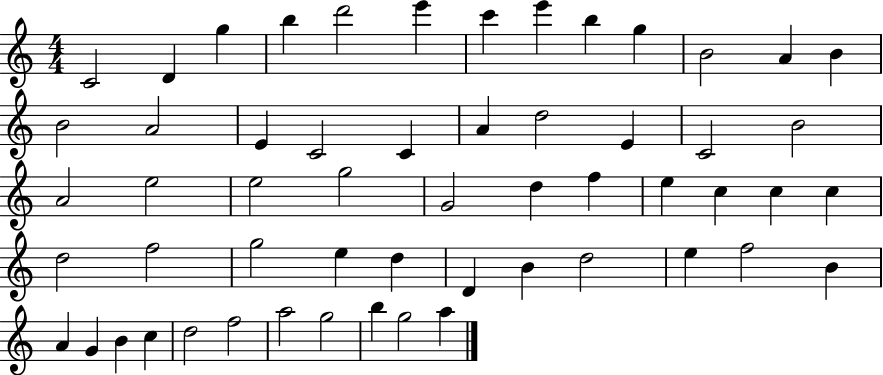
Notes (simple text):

C4/h D4/q G5/q B5/q D6/h E6/q C6/q E6/q B5/q G5/q B4/h A4/q B4/q B4/h A4/h E4/q C4/h C4/q A4/q D5/h E4/q C4/h B4/h A4/h E5/h E5/h G5/h G4/h D5/q F5/q E5/q C5/q C5/q C5/q D5/h F5/h G5/h E5/q D5/q D4/q B4/q D5/h E5/q F5/h B4/q A4/q G4/q B4/q C5/q D5/h F5/h A5/h G5/h B5/q G5/h A5/q